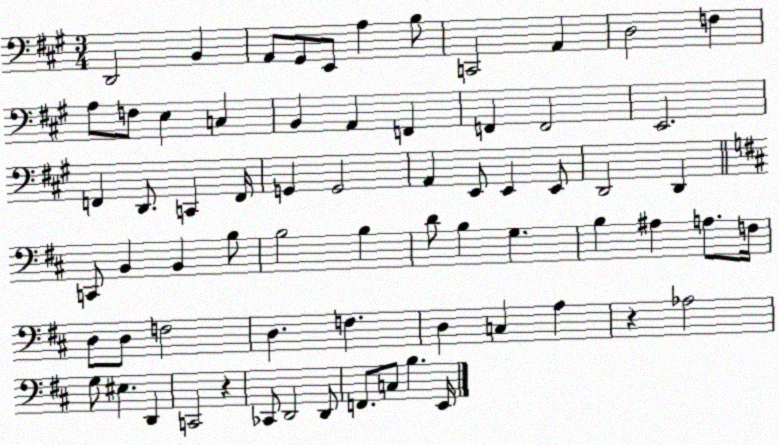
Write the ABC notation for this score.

X:1
T:
M:3/4
L:1/8
K:A clef=bass
D,,4 B,,2 | A,, G,, E,, A,2 B, | =C,,4 A,,2 | D,4 =F,2 |
A, =F, E,2 =C,2 | B,,2 A,,2 =F,,2 | =F,,2 =F,,4 | E,,6 |
=F,,2 D,,3/2 =C,,2 =F,,/2 | =G,,2 =G,,4 | A,,2 E,, E,,2 E,, | D,,4 D,,2 ||
K:Bm clef=bass
=C,, B,,2 B,,2 B, | B,4 B,2 | D B,2 G,3 | B,2 ^A,2 =A,3/2 =F,/2 |
D, D, =F,4 | D,3 =F,3 | D,2 =C,2 A,2 | z2 _A,4 |
G, ^E,3 D,,2 | =C,,4 z2 | _C,, D,,4 D,, | =F,,3/2 =C, B,3 E,,/2 |]